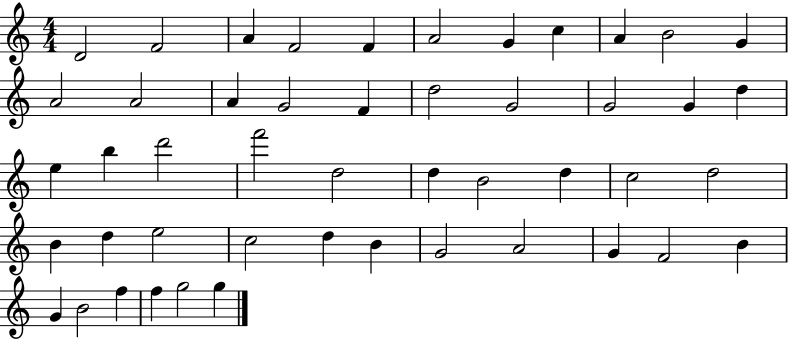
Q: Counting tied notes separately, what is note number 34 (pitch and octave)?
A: E5